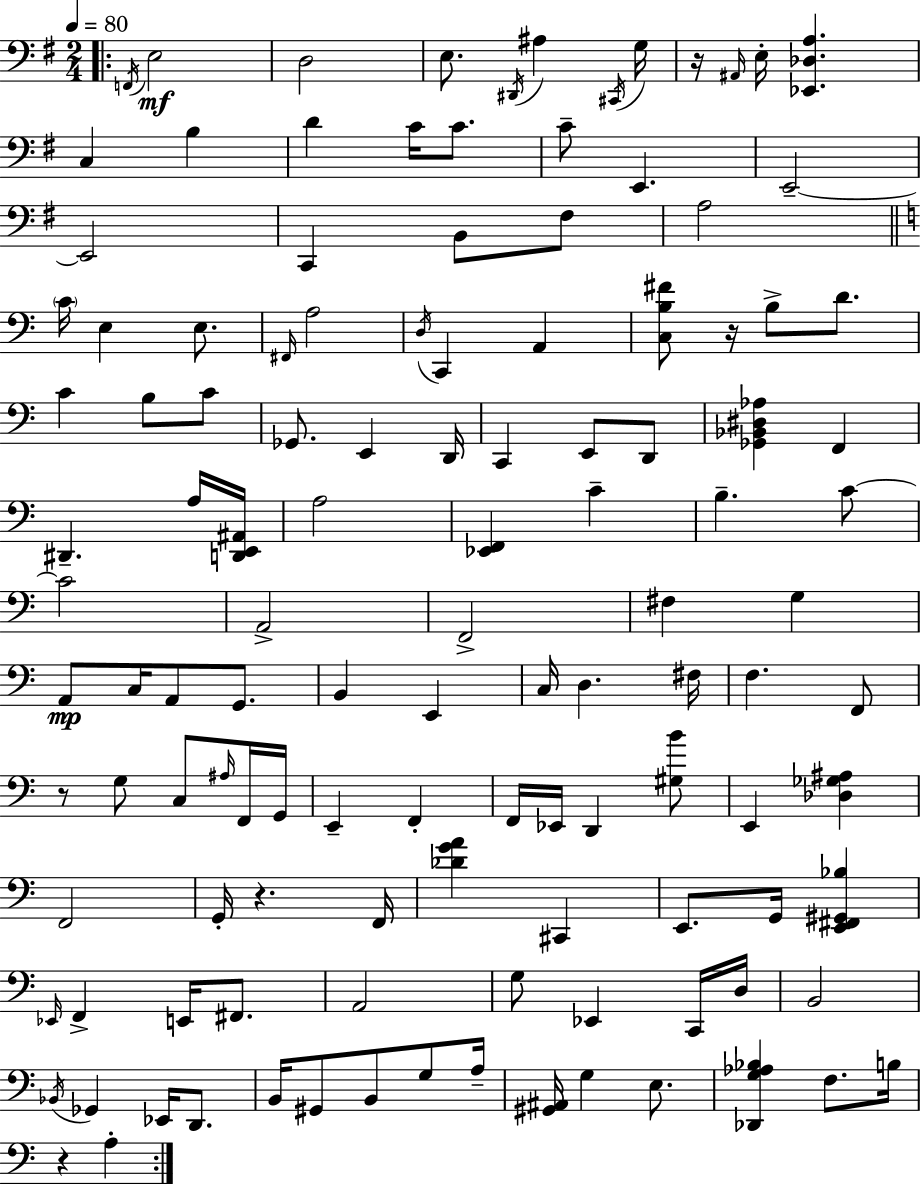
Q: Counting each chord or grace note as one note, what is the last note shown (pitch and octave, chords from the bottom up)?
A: A3